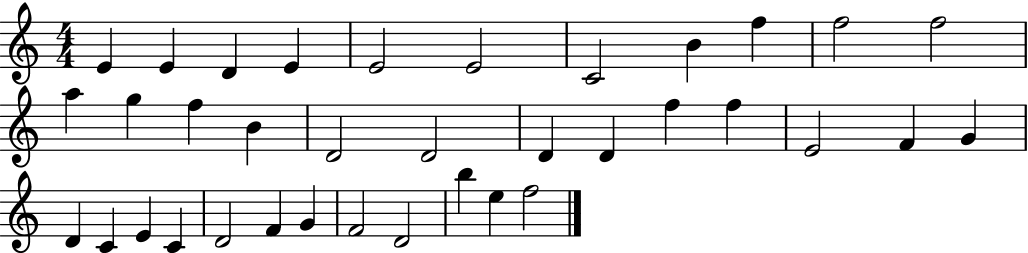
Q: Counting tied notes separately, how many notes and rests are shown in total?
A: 36